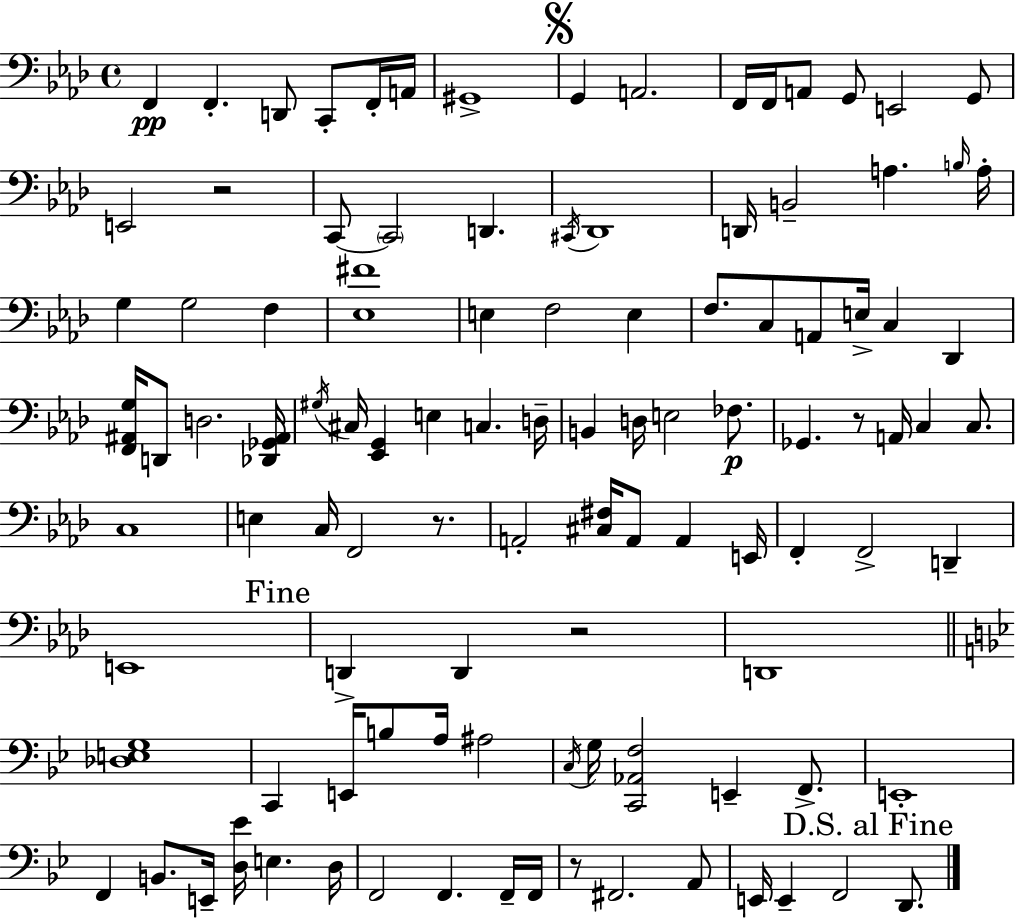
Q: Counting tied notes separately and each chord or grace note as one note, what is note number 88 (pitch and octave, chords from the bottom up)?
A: E2